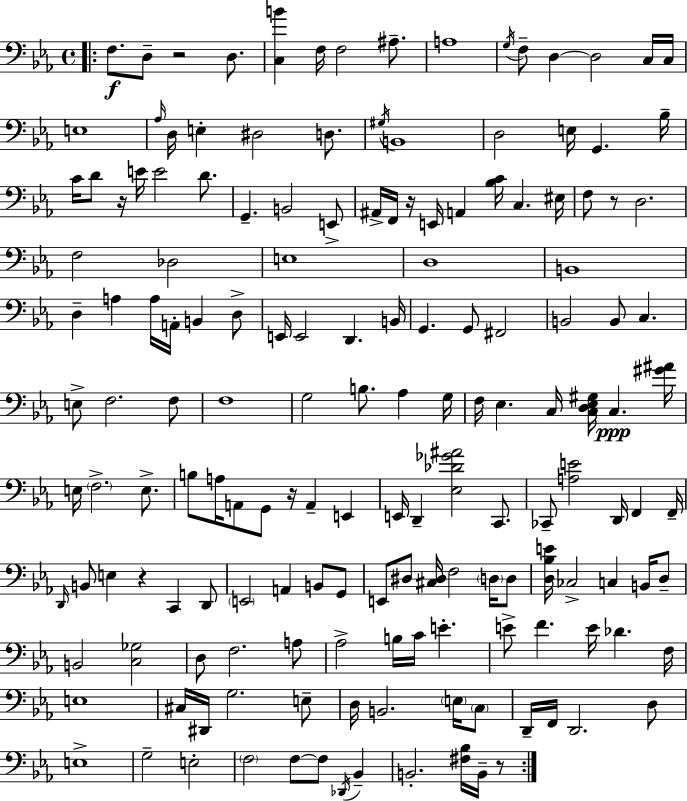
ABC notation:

X:1
T:
M:C
L:1/8
K:Eb clef=bass
|: !f!F,3/2 !tenuto!D, z4 D,3/2 | [C,=B]2 F,/2 F,4 !tenuto!^A,3/2 | =A,8 | {/G,/2} !tenuto!F, D,2- D,4 C,/2 C,/2 |
=E,8 | {A,/2} D,/2 .=E,2 ^D,4 =D,3/2 | {/^G,/2} =B,,8 | D,4 =E,/2 G,,3 !tenuto!B,/2 |
C/2 D z/2 =E/2 =E4 D3/2 | !tenuto!G,,3 =B,,4 !accent!=E,, | !accent!^A,,/2 F,,/2 z/2 =E,,/2 =A,,2 [B,C]/2 C,3 ^E,/2 | F, z D,6 |
F,4 _D,4 | =E,8 | D,8 | =B,,8 |
!tenuto!D,2 =A,2 =A,/2 .=A,,/2 =B,,2 !accent!D, | =E,,/2 =E,,4 D,,3 =B,,/2 | G,,3 G,, ^F,,4 | =B,,4 =B,, C,3 |
!accent!=E, F,6 F, | F,8 | G,4 =B,3/2 A,2 G,/2 | F,/2 E,3 C,/2 [C,D,E,^G,]/2 !ppp!C,3 [^G^A]/2 |
=E,/2 !accent!F,6 !accent!=E,3/2 | =B, =A,/2 =A,, G,, z/2 !tenuto!=A,,2 =E,,2 | =E,,/2 !tenuto!D,,2 [_E,_D_G^A]4 C,,3/2 | !tenuto!_C,, [=A,=E]4 D,,/2 F,,2 !tenuto!F,,/2 |
{D,,/2} =B,, =E,2 z2 C,,2 D,, | =E,,4 =A,,2 =B,, G,, | =E,, ^D, [^C,^D,]/2 F,4 =D,/2 =D, | [D,B,=E]/2 !accent!_C,4 =C,2 =B,,/2 !tenuto!D, |
=B,,4 [C,_G,]4 | D, F,6 =A, | !accent!A,4 =B,/2 C/2 .=E3 | !accent!=E F3 =E/2 _D3 F,/2 |
=E,8 | ^C,/2 ^D,,/2 G,6 !tenuto!=E, | D,/2 =B,,6 =E,/2 C, | !tenuto!D,,/2 F,,/2 D,,6 D, |
!accent!=E,8 | !tenuto!G,4 .=E,4 | F,4 F,- F, {/_D,,/2} !tenuto!B,,2 | .=B,,6 [^F,_B,]/2 !tenuto!=B,,/2 z :|